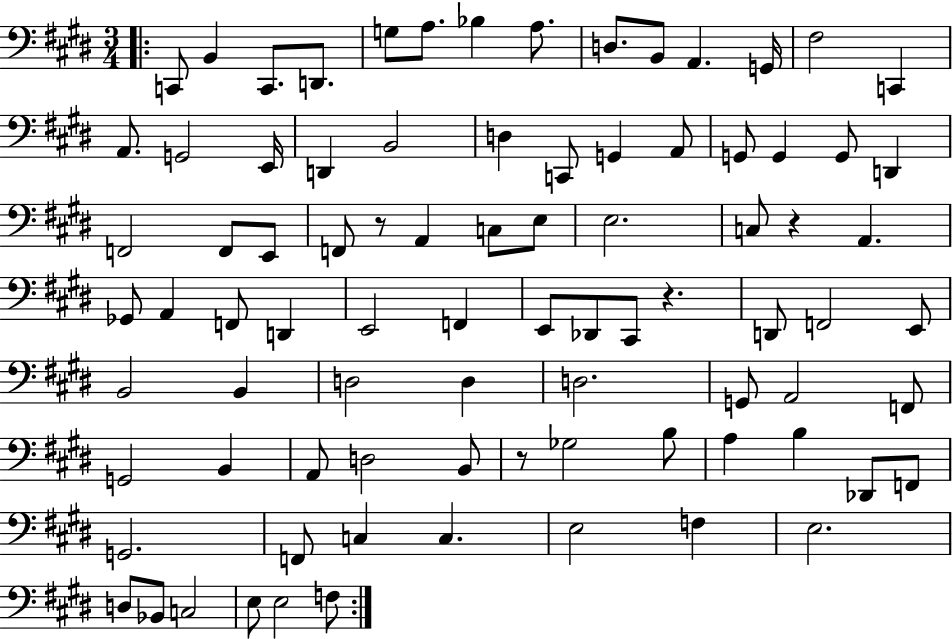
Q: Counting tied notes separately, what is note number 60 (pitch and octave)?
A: A2